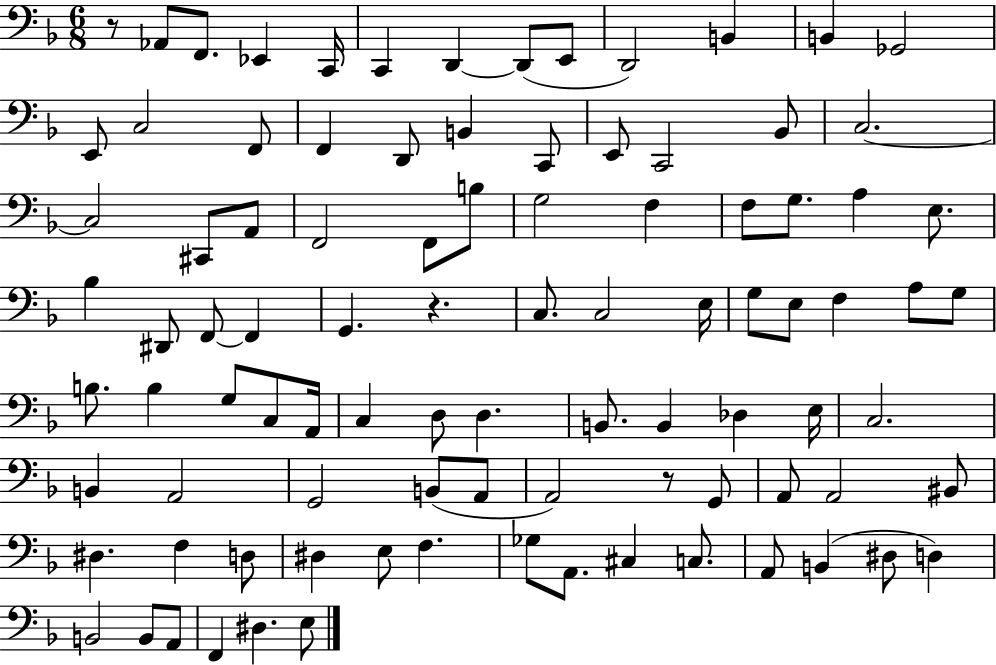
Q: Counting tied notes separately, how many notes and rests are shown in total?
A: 94